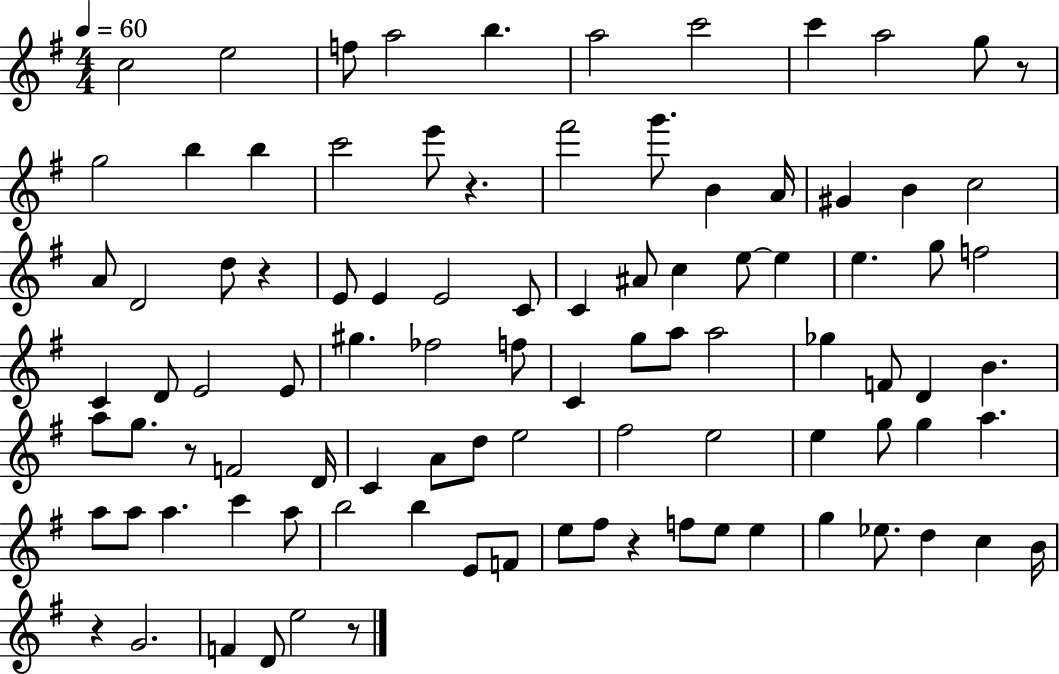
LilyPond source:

{
  \clef treble
  \numericTimeSignature
  \time 4/4
  \key g \major
  \tempo 4 = 60
  c''2 e''2 | f''8 a''2 b''4. | a''2 c'''2 | c'''4 a''2 g''8 r8 | \break g''2 b''4 b''4 | c'''2 e'''8 r4. | fis'''2 g'''8. b'4 a'16 | gis'4 b'4 c''2 | \break a'8 d'2 d''8 r4 | e'8 e'4 e'2 c'8 | c'4 ais'8 c''4 e''8~ e''4 | e''4. g''8 f''2 | \break c'4 d'8 e'2 e'8 | gis''4. fes''2 f''8 | c'4 g''8 a''8 a''2 | ges''4 f'8 d'4 b'4. | \break a''8 g''8. r8 f'2 d'16 | c'4 a'8 d''8 e''2 | fis''2 e''2 | e''4 g''8 g''4 a''4. | \break a''8 a''8 a''4. c'''4 a''8 | b''2 b''4 e'8 f'8 | e''8 fis''8 r4 f''8 e''8 e''4 | g''4 ees''8. d''4 c''4 b'16 | \break r4 g'2. | f'4 d'8 e''2 r8 | \bar "|."
}